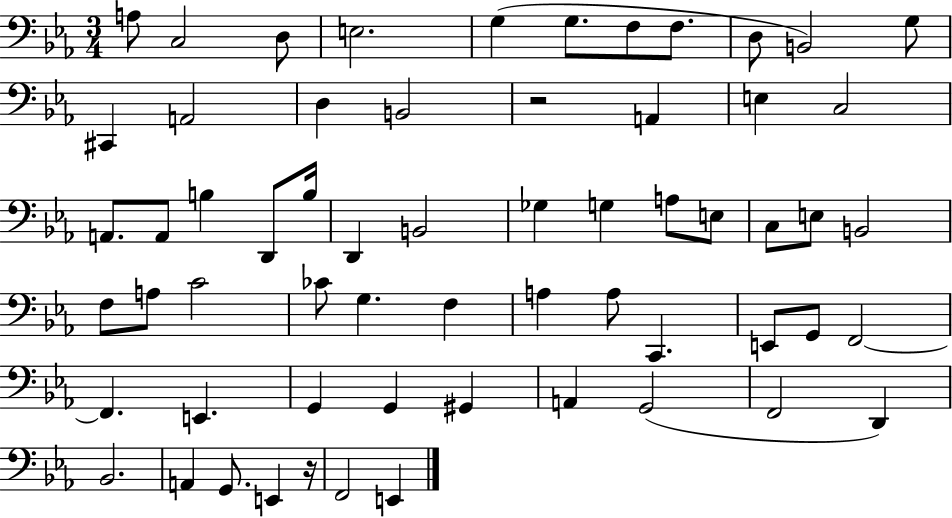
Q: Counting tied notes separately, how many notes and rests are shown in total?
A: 61